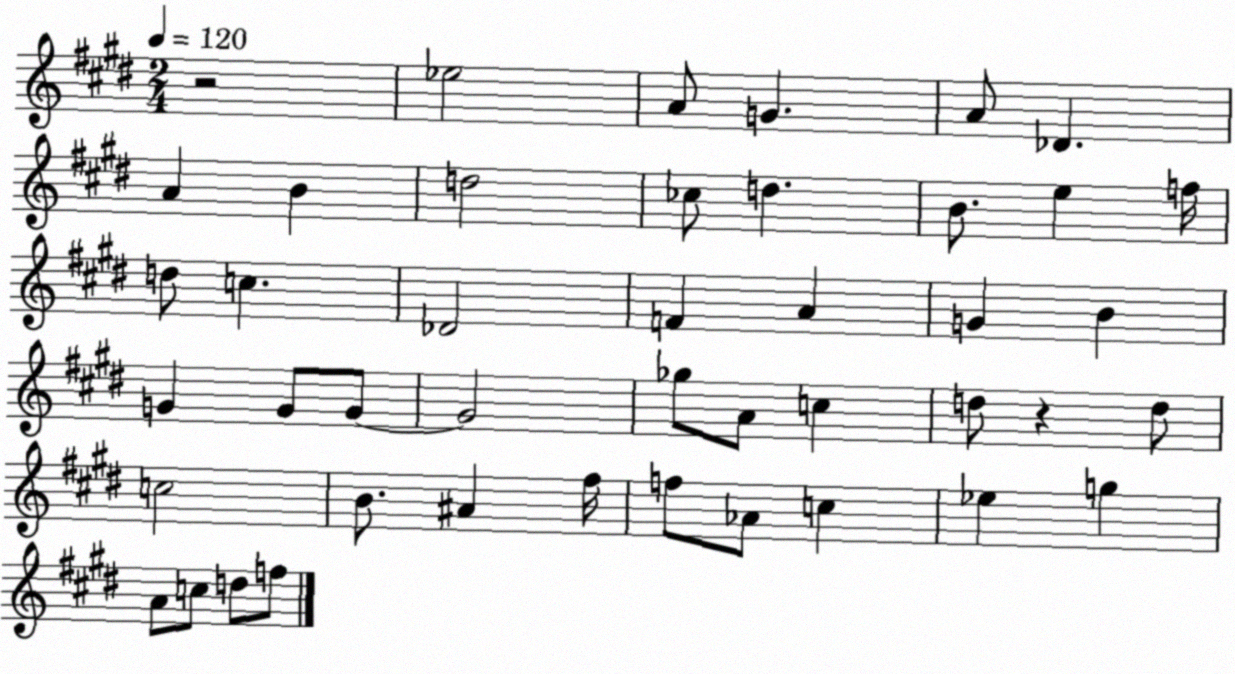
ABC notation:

X:1
T:
M:2/4
L:1/8
Q:1/4=120
K:E
z4 | _e4 | A =G3 | A _D3 |
A2 B2 | =d4 | _c =d3 | B3/2 e2 =f/2 |
=d =c3 | _D4 | =F2 A2 | =G2 B2 |
=G2 =G =G- | =G4 | _g A =c2 | =d z2 =d |
=c4 | B3/2 ^A2 f/2 | =f _A =c2 | _e2 =g2 |
A =c =d =f |]